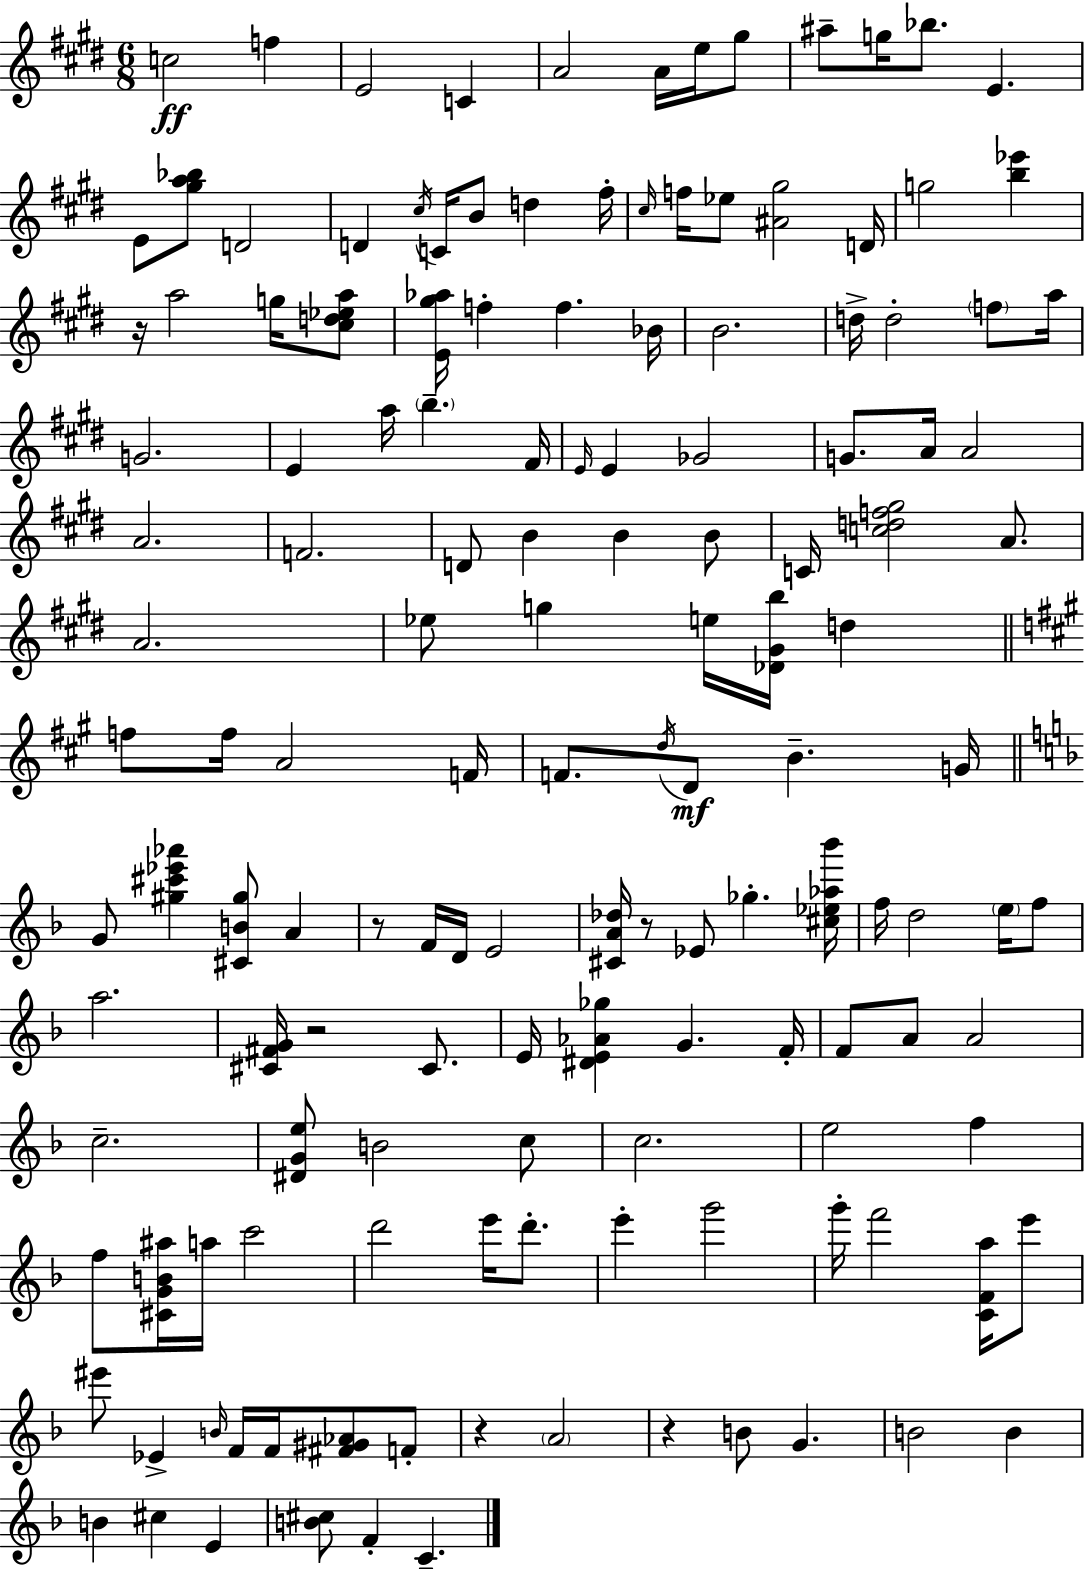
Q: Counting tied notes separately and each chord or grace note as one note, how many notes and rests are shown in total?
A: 144